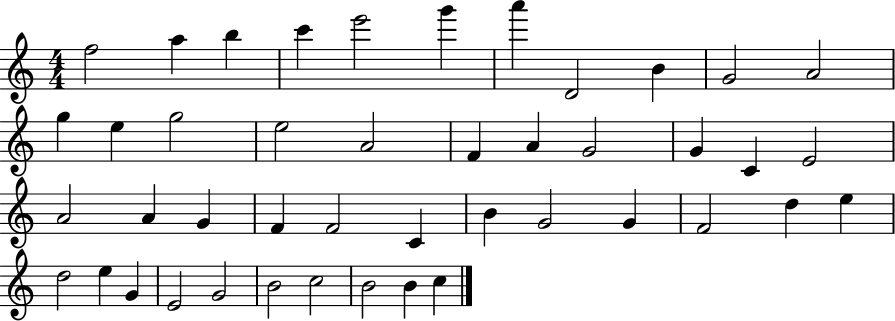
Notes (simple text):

F5/h A5/q B5/q C6/q E6/h G6/q A6/q D4/h B4/q G4/h A4/h G5/q E5/q G5/h E5/h A4/h F4/q A4/q G4/h G4/q C4/q E4/h A4/h A4/q G4/q F4/q F4/h C4/q B4/q G4/h G4/q F4/h D5/q E5/q D5/h E5/q G4/q E4/h G4/h B4/h C5/h B4/h B4/q C5/q